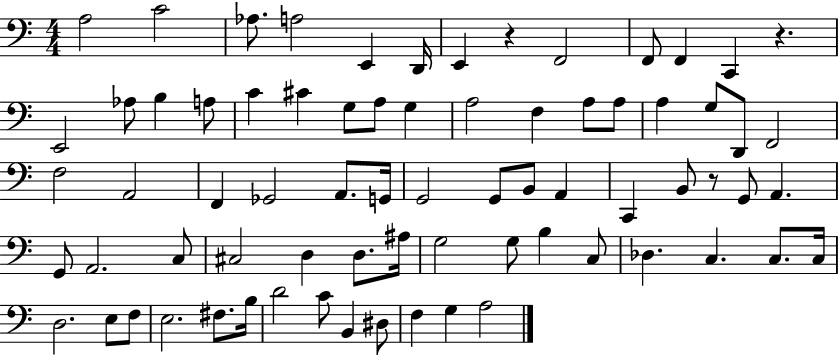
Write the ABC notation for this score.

X:1
T:
M:4/4
L:1/8
K:C clef=bass
A,4 C4 | _A,3/2 =A,4 E,,2 D,,/2 | E,,2 z2 F,,4 | F,, F,,2 C,,2 z3 |
E,,4 _A, B,2 =A, | C2 ^C2 G, A, G,2 | A,4 F,2 A, A, | A,2 G, D,, F,,4 |
F,4 A,,4 | F,,2 _G,,4 A,,3/2 =G,,/2 | G,,4 G,, B,, A,,2 | C,,2 B,, z G,, A,,3 |
G,, A,,6 C, | ^C,4 D,2 D,3/2 ^A,/2 | G,4 G, B,2 C, | _D,3 C,3 C,3/2 C,/2 |
D,6 E, F, | E,6 ^F,3/2 B,/2 | D4 C B,,2 ^D, | F,2 G,2 A,4 |]